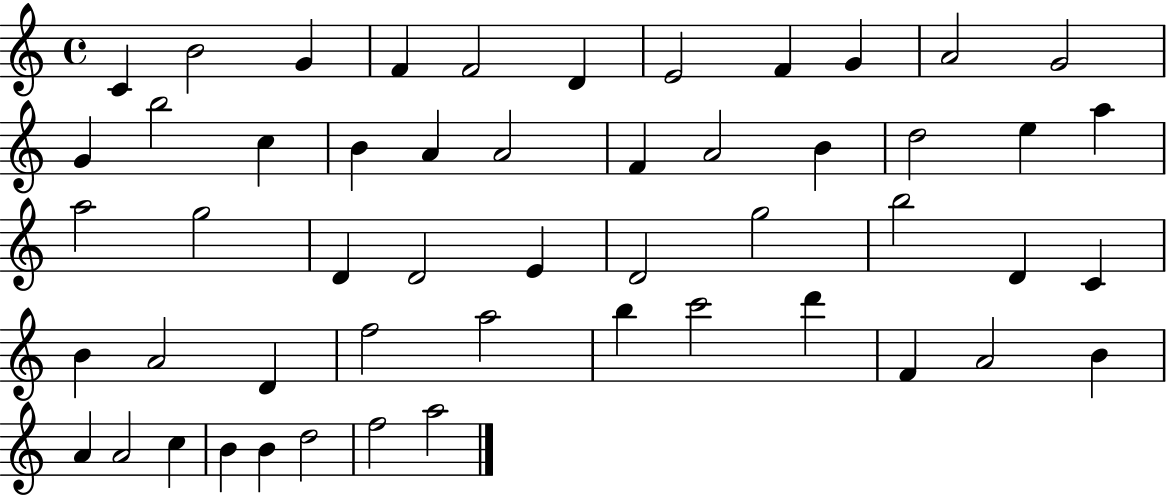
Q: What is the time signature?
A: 4/4